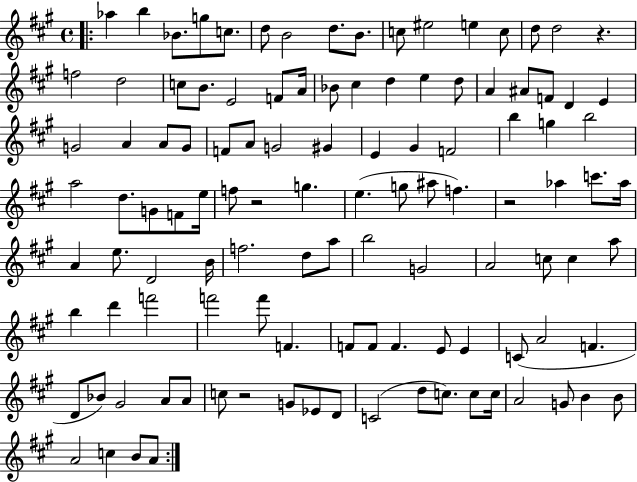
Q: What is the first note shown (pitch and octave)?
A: Ab5